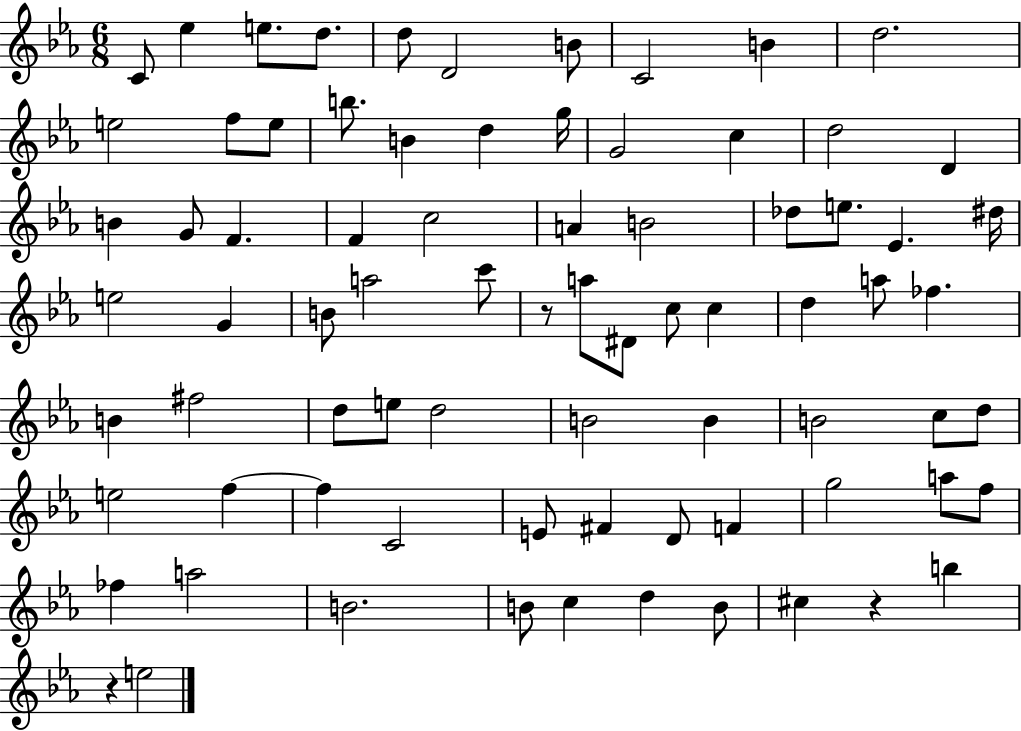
C4/e Eb5/q E5/e. D5/e. D5/e D4/h B4/e C4/h B4/q D5/h. E5/h F5/e E5/e B5/e. B4/q D5/q G5/s G4/h C5/q D5/h D4/q B4/q G4/e F4/q. F4/q C5/h A4/q B4/h Db5/e E5/e. Eb4/q. D#5/s E5/h G4/q B4/e A5/h C6/e R/e A5/e D#4/e C5/e C5/q D5/q A5/e Fb5/q. B4/q F#5/h D5/e E5/e D5/h B4/h B4/q B4/h C5/e D5/e E5/h F5/q F5/q C4/h E4/e F#4/q D4/e F4/q G5/h A5/e F5/e Fb5/q A5/h B4/h. B4/e C5/q D5/q B4/e C#5/q R/q B5/q R/q E5/h